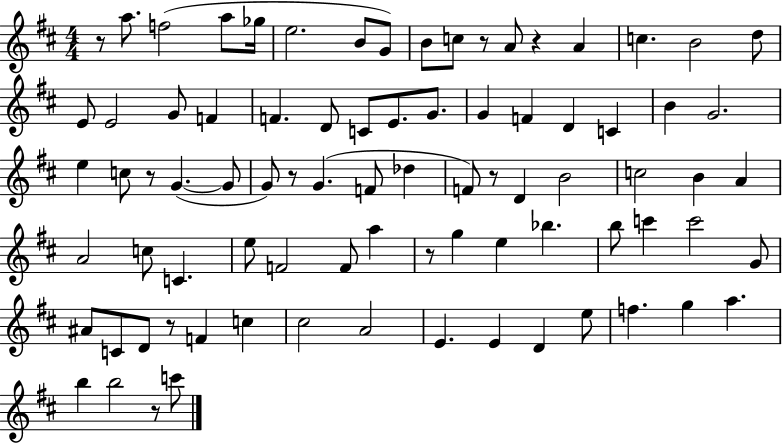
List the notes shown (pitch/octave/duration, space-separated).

R/e A5/e. F5/h A5/e Gb5/s E5/h. B4/e G4/e B4/e C5/e R/e A4/e R/q A4/q C5/q. B4/h D5/e E4/e E4/h G4/e F4/q F4/q. D4/e C4/e E4/e. G4/e. G4/q F4/q D4/q C4/q B4/q G4/h. E5/q C5/e R/e G4/q. G4/e G4/e R/e G4/q. F4/e Db5/q F4/e R/e D4/q B4/h C5/h B4/q A4/q A4/h C5/e C4/q. E5/e F4/h F4/e A5/q R/e G5/q E5/q Bb5/q. B5/e C6/q C6/h G4/e A#4/e C4/e D4/e R/e F4/q C5/q C#5/h A4/h E4/q. E4/q D4/q E5/e F5/q. G5/q A5/q. B5/q B5/h R/e C6/e